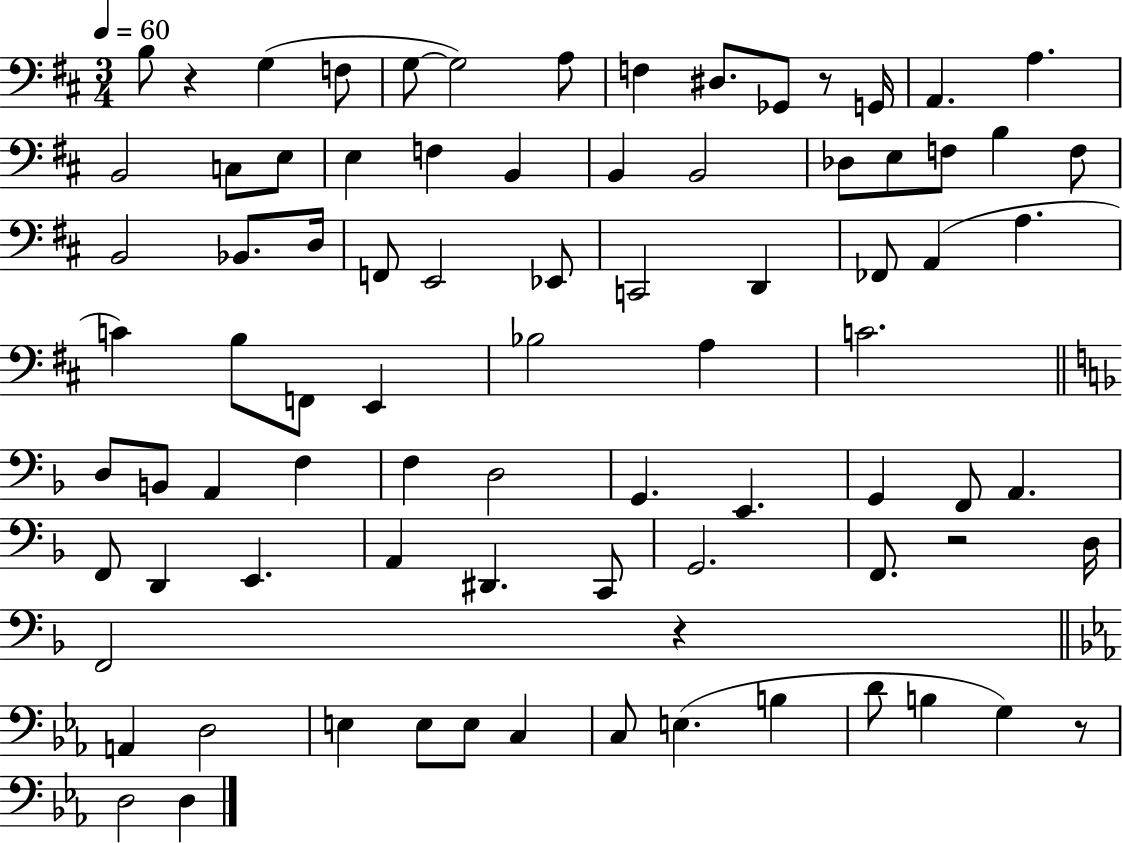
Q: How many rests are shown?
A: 5